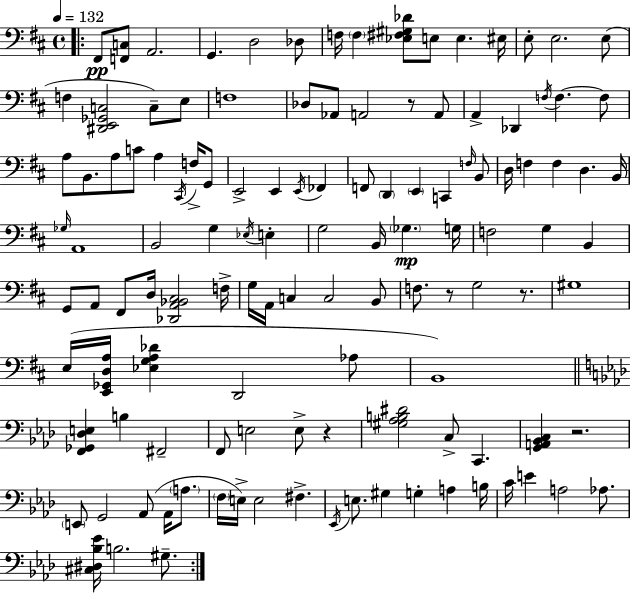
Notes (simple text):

F#2/e [F2,C3]/e A2/h. G2/q. D3/h Db3/e F3/s F3/q [Eb3,F#3,G#3,Db4]/e E3/e E3/q. E#3/s E3/e E3/h. E3/e F3/q [D#2,E2,Gb2,C3]/h C3/e E3/e F3/w Db3/e Ab2/e A2/h R/e A2/e A2/q Db2/q {F3/s} F3/q. F3/e A3/e B2/e. A3/e C4/e A3/q {C#2/s} F3/s G2/e E2/h E2/q {E2/s} Fb2/q F2/e D2/q E2/q C2/q {F3/s} B2/e D3/s F3/q F3/q D3/q. B2/s {Gb3/s} A2/w B2/h G3/q {Eb3/s} E3/q G3/h B2/s Gb3/q. G3/s F3/h G3/q B2/q G2/e A2/e F#2/e D3/s [Db2,A2,Bb2,C#3]/h F3/s G3/s A2/s C3/q C3/h B2/e F3/e. R/e G3/h R/e. G#3/w E3/s [E2,Gb2,D3,A3]/s [Eb3,G3,A3,Db4]/q D2/h Ab3/e B2/w [F2,Gb2,Db3,E3]/q B3/q F#2/h F2/e E3/h E3/e R/q [G#3,Ab3,B3,D#4]/h C3/e C2/q. [G2,A2,Bb2,C3]/q R/h. E2/e G2/h Ab2/e Ab2/s A3/e. F3/s E3/s E3/h F#3/q. {Eb2/s} E3/e. G#3/q G3/q A3/q B3/s C4/s E4/q A3/h Ab3/e. [C#3,D#3,Bb3,Eb4]/s B3/h. G#3/e.